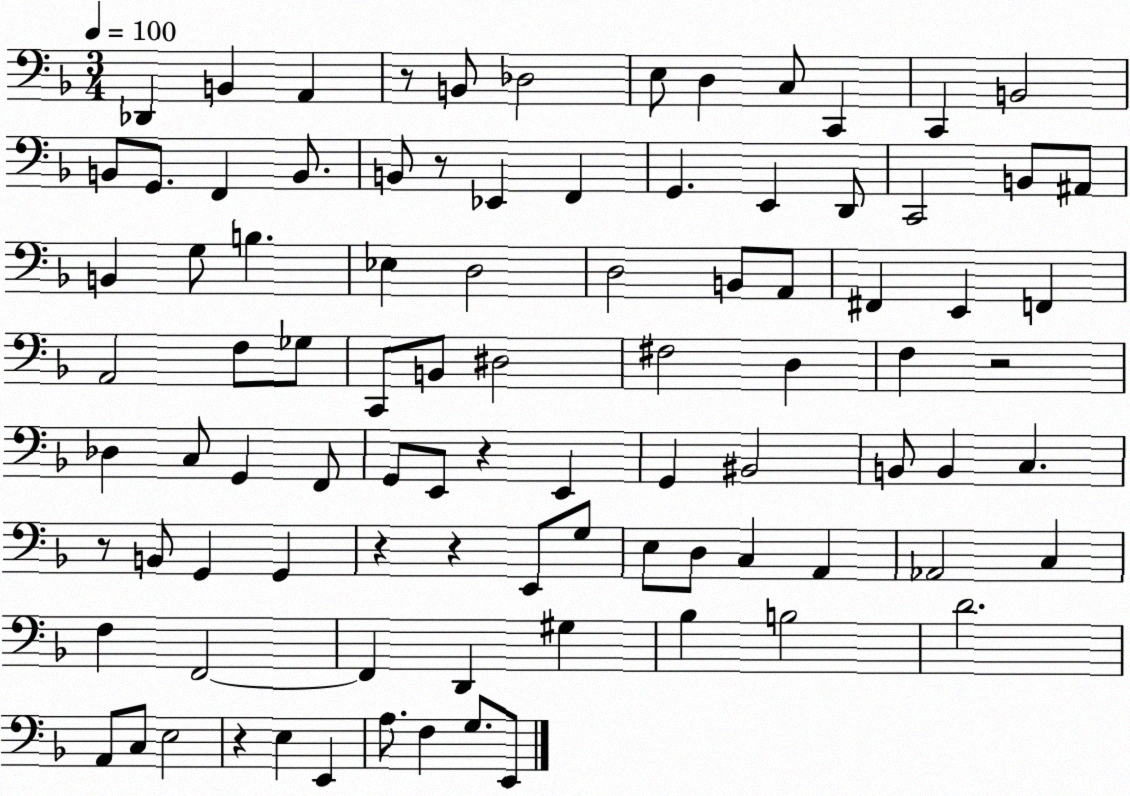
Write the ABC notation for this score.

X:1
T:
M:3/4
L:1/8
Q:1/4=100
K:F clef=bass
_D,,2 =B,,2 A,,2 | z =B,, _D,4 | E, D,2 C, C,,2 | C,,2 =B,,4 |
=B,, G,,3/2 F,,2 =B,,3/2 | =B,, z _E,,2 F,,2 | G,,3 E,,2 D,, | C,,4 =B,, ^A,, |
=B,,2 G, =B,3 | _E,2 D,4 | D,4 =B,, A,, | ^F,,2 E,,2 =F,,2 |
A,,4 F, _G, | C,, =B,, ^D,4 | ^F,4 D,2 | F,2 z4 |
_D,2 C, G,,2 F,, | G,, E,, z2 E,,2 | G,,2 ^B,,4 | =B,, =B,,2 C,3 |
z =B,, G,,2 G,,2 | z2 z2 E,, G, | E, D, C,2 A,,2 | _A,,4 C,2 |
F,2 F,,4- | F,,2 D,,2 ^G,2 | B,2 =B,4 | D6 |
A,, C, E,4 | z2 E,2 E,,2 | A,3/2 F,2 G,3/2 E,, |]